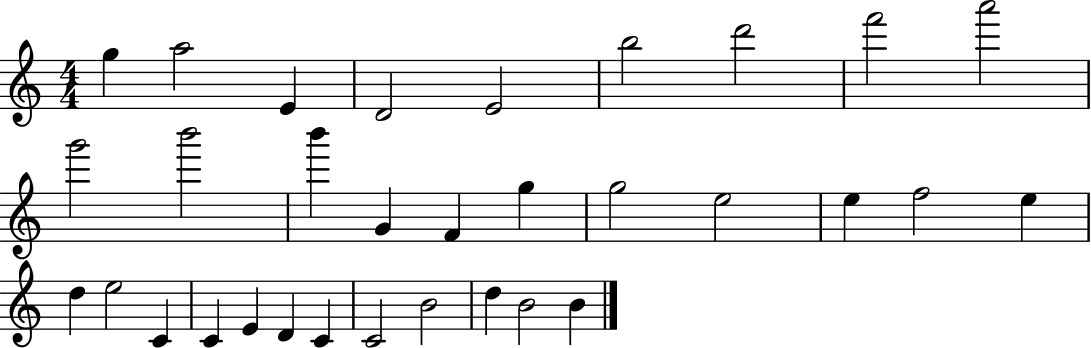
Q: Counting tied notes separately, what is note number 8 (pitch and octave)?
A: F6